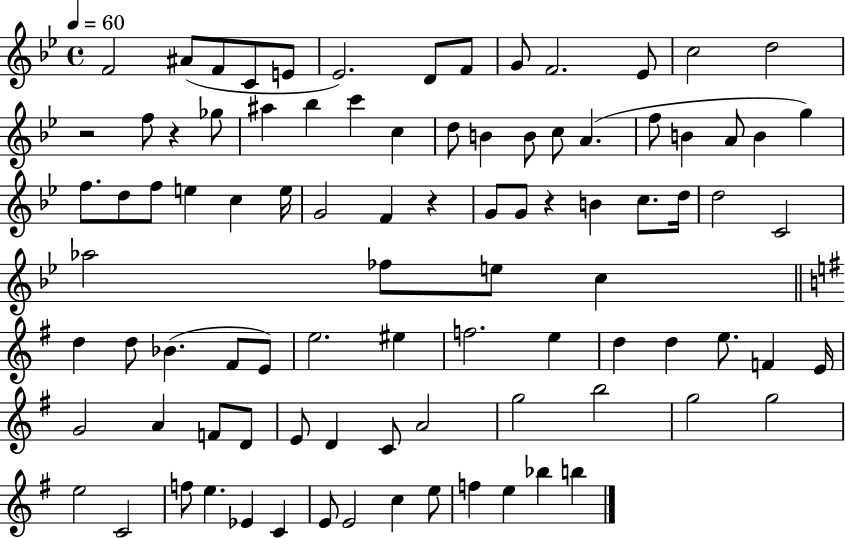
F4/h A#4/e F4/e C4/e E4/e Eb4/h. D4/e F4/e G4/e F4/h. Eb4/e C5/h D5/h R/h F5/e R/q Gb5/e A#5/q Bb5/q C6/q C5/q D5/e B4/q B4/e C5/e A4/q. F5/e B4/q A4/e B4/q G5/q F5/e. D5/e F5/e E5/q C5/q E5/s G4/h F4/q R/q G4/e G4/e R/q B4/q C5/e. D5/s D5/h C4/h Ab5/h Fb5/e E5/e C5/q D5/q D5/e Bb4/q. F#4/e E4/e E5/h. E#5/q F5/h. E5/q D5/q D5/q E5/e. F4/q E4/s G4/h A4/q F4/e D4/e E4/e D4/q C4/e A4/h G5/h B5/h G5/h G5/h E5/h C4/h F5/e E5/q. Eb4/q C4/q E4/e E4/h C5/q E5/e F5/q E5/q Bb5/q B5/q